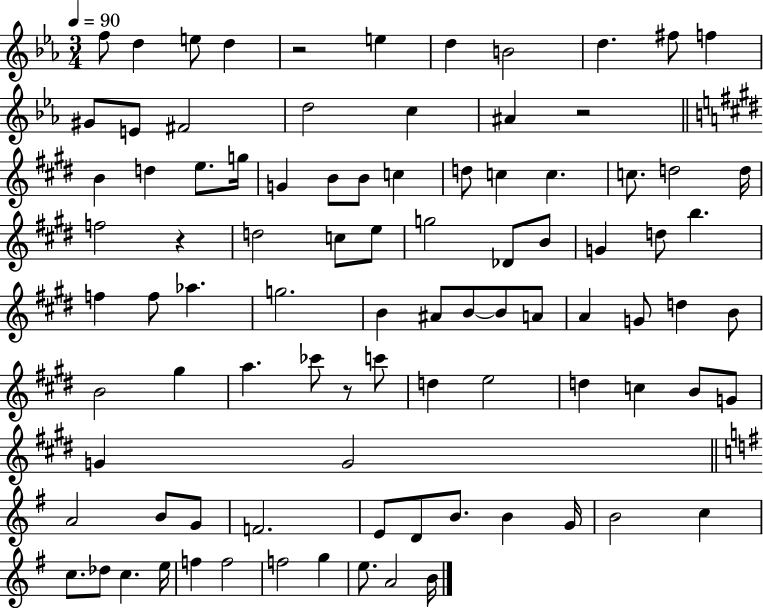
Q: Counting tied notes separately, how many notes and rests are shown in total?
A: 92